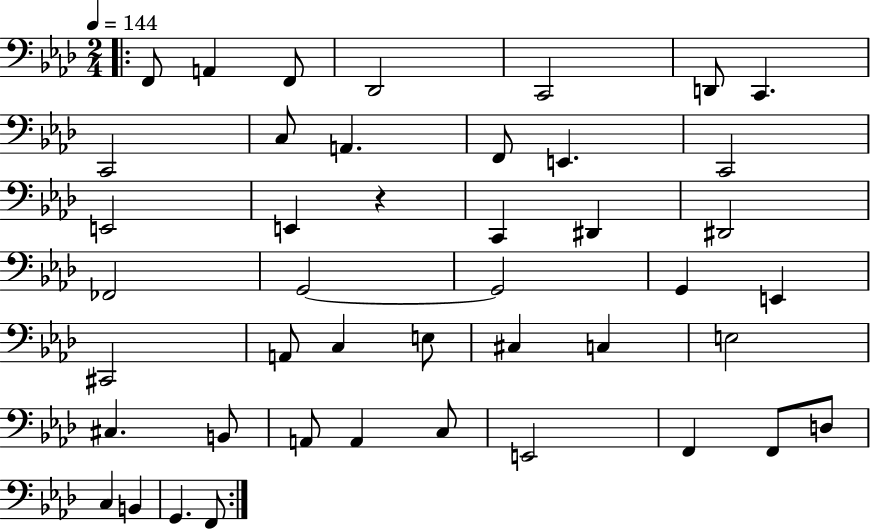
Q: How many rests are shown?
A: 1